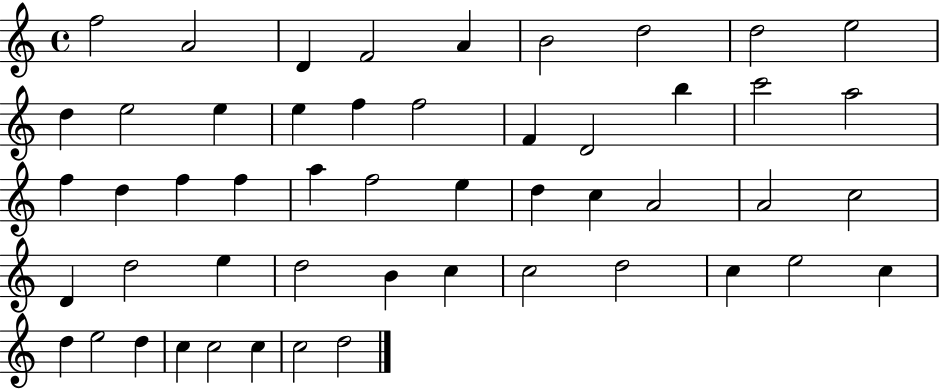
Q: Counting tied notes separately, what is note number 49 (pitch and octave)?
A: C5